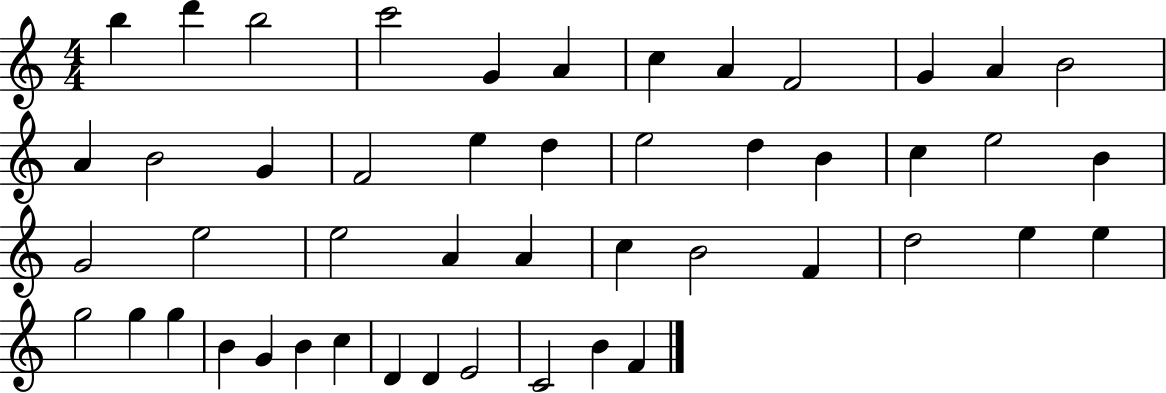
{
  \clef treble
  \numericTimeSignature
  \time 4/4
  \key c \major
  b''4 d'''4 b''2 | c'''2 g'4 a'4 | c''4 a'4 f'2 | g'4 a'4 b'2 | \break a'4 b'2 g'4 | f'2 e''4 d''4 | e''2 d''4 b'4 | c''4 e''2 b'4 | \break g'2 e''2 | e''2 a'4 a'4 | c''4 b'2 f'4 | d''2 e''4 e''4 | \break g''2 g''4 g''4 | b'4 g'4 b'4 c''4 | d'4 d'4 e'2 | c'2 b'4 f'4 | \break \bar "|."
}